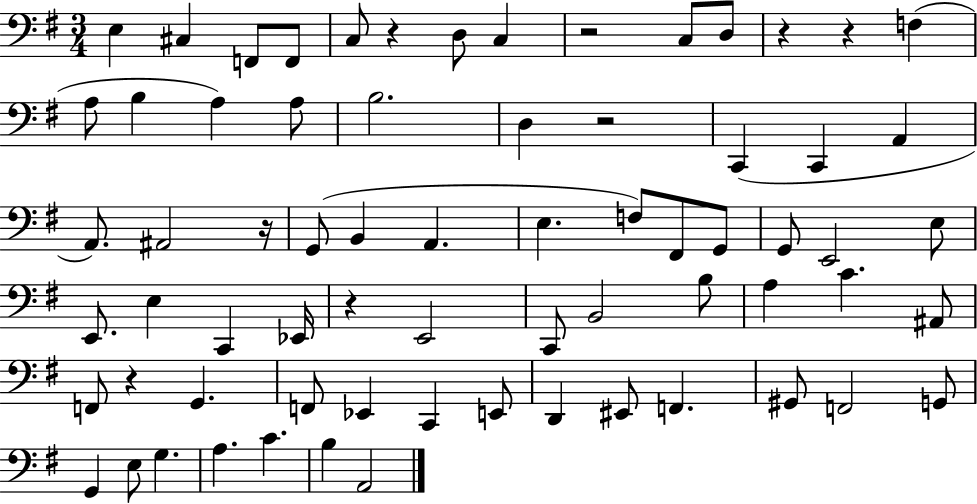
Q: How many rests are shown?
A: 8